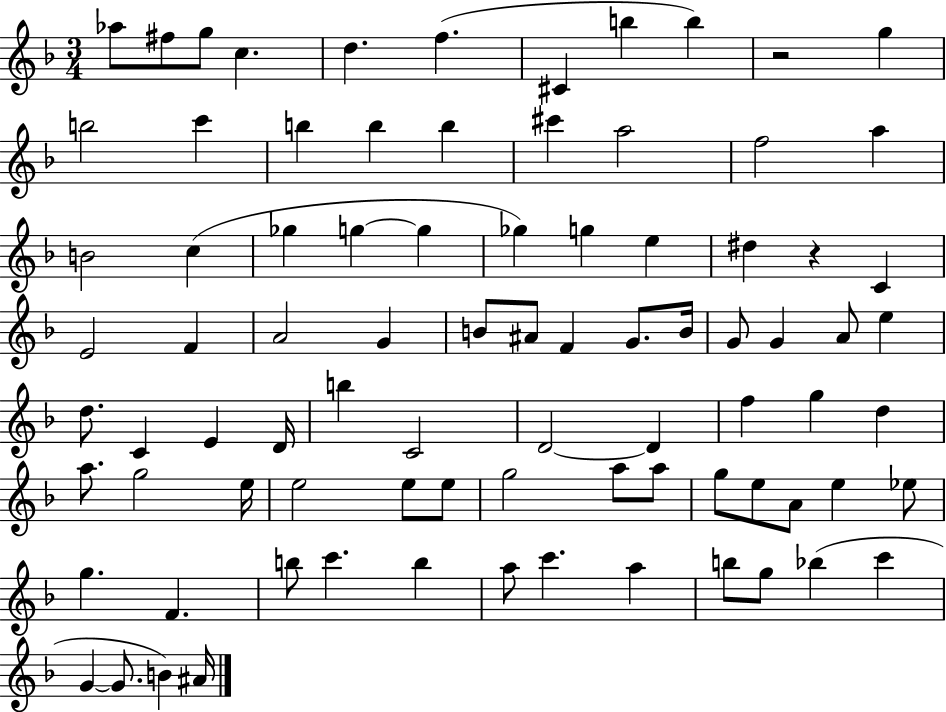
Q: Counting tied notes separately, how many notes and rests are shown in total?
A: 85